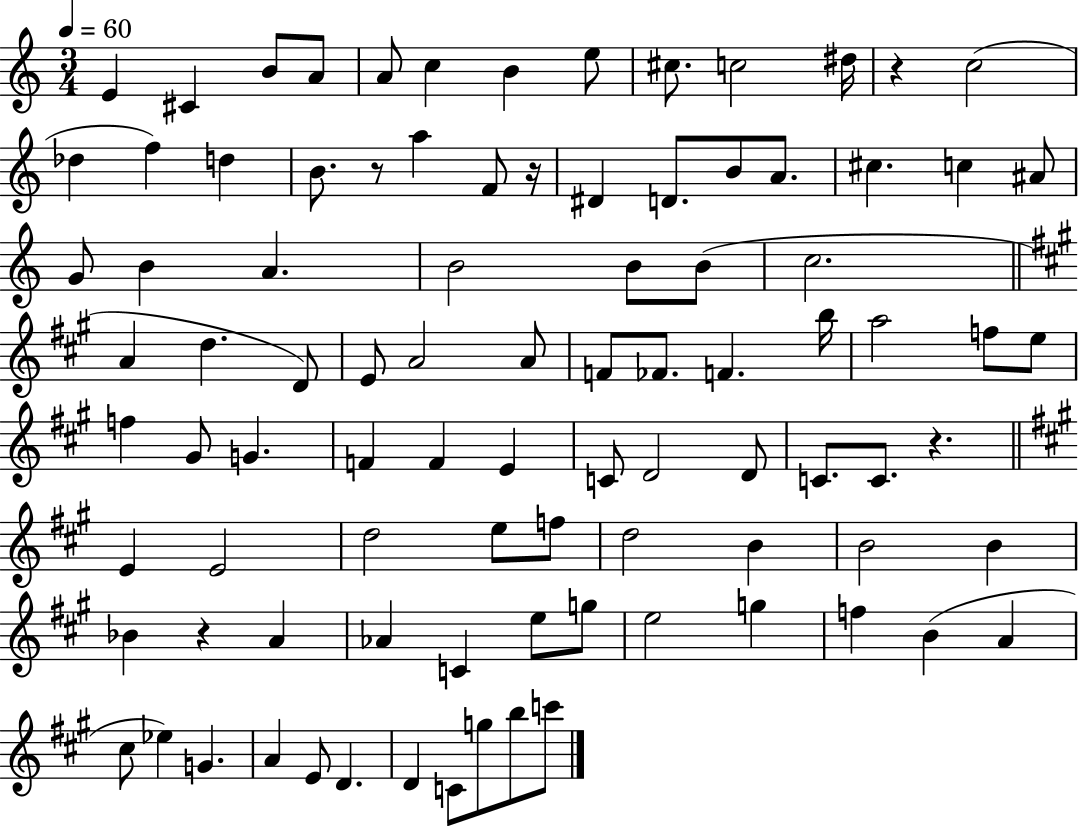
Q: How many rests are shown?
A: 5